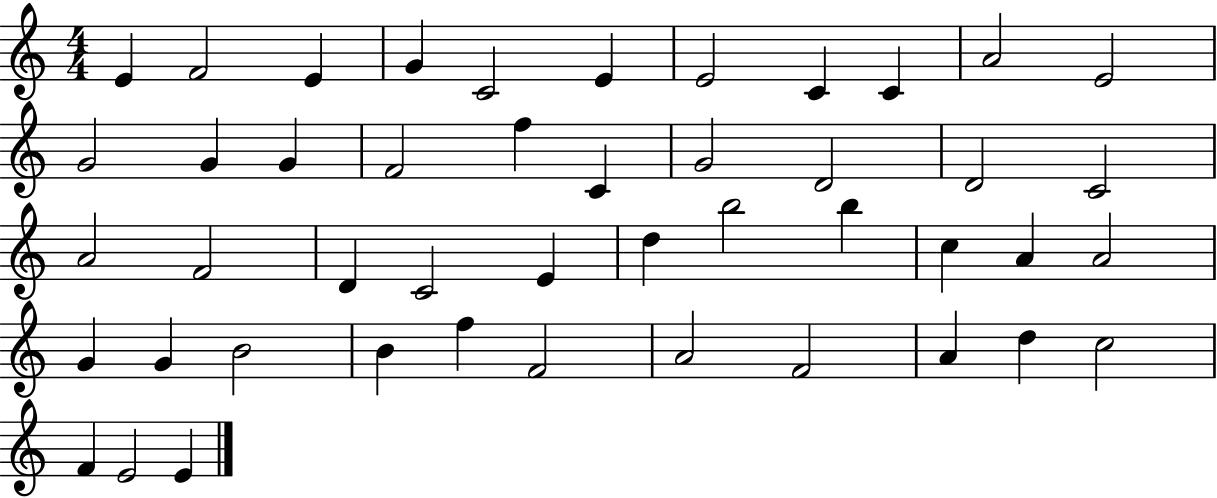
X:1
T:
M:4/4
L:1/8
K:C
E2 F4 E2 | G2 C4 E2 | E4 C2 C2 | A4 E4 |
G4 G2 G2 | F4 f2 C2 | G4 D4 | D4 C4 |
A4 F4 | D2 C4 E2 | d2 b4 b2 | c2 A2 A4 |
G2 G2 B4 | B2 f2 F4 | A4 F4 | A2 d2 c4 |
F2 E4 E2 |]